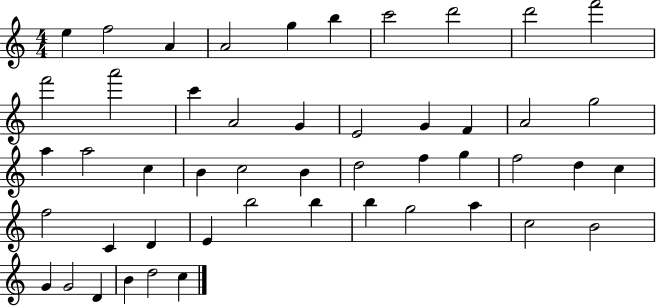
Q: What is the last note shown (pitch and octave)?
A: C5